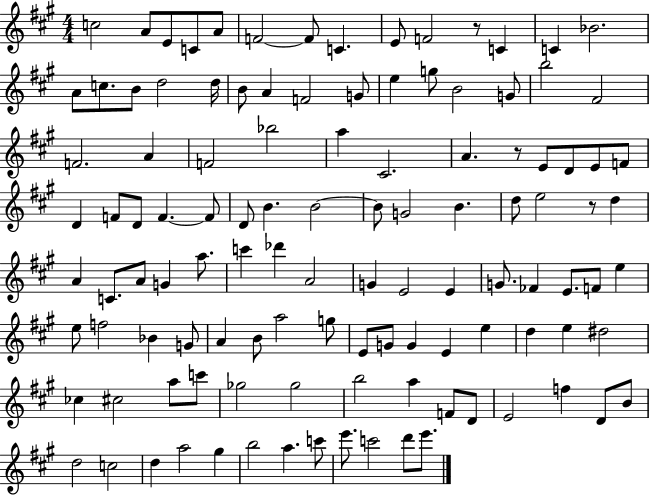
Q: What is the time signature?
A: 4/4